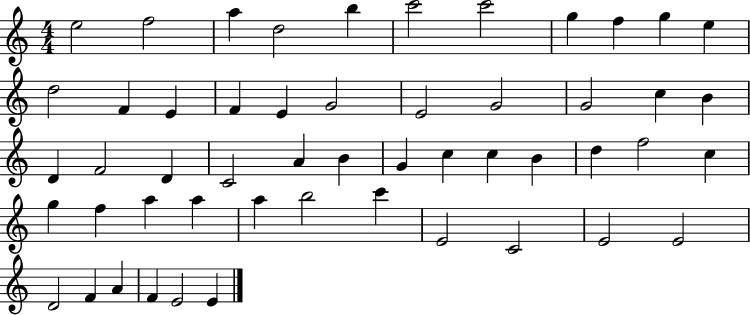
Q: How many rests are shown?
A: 0